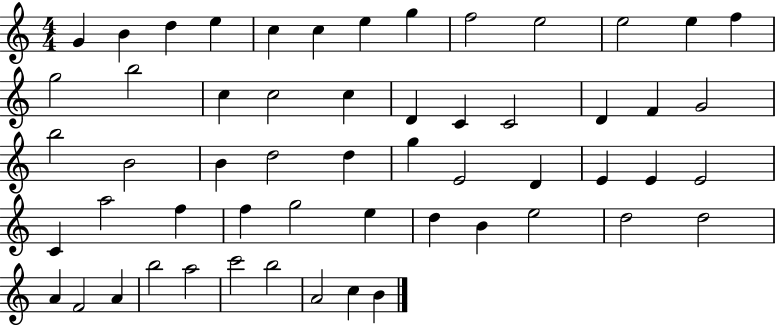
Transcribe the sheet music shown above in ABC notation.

X:1
T:
M:4/4
L:1/8
K:C
G2 B2 d2 e2 | c2 c2 e2 g2 | f4 e4 | e4 e2 f2 |
g4 b4 | c2 c4 c2 | D2 C2 C4 | D2 F2 G4 |
b4 B4 | B2 d4 d2 | g2 E4 D2 | E2 E2 E4 |
C2 a4 f2 | f2 g4 e2 | d2 B2 e4 | d4 d4 |
A2 F4 A2 | b4 a4 | c'4 b4 | A4 c2 B2 |]